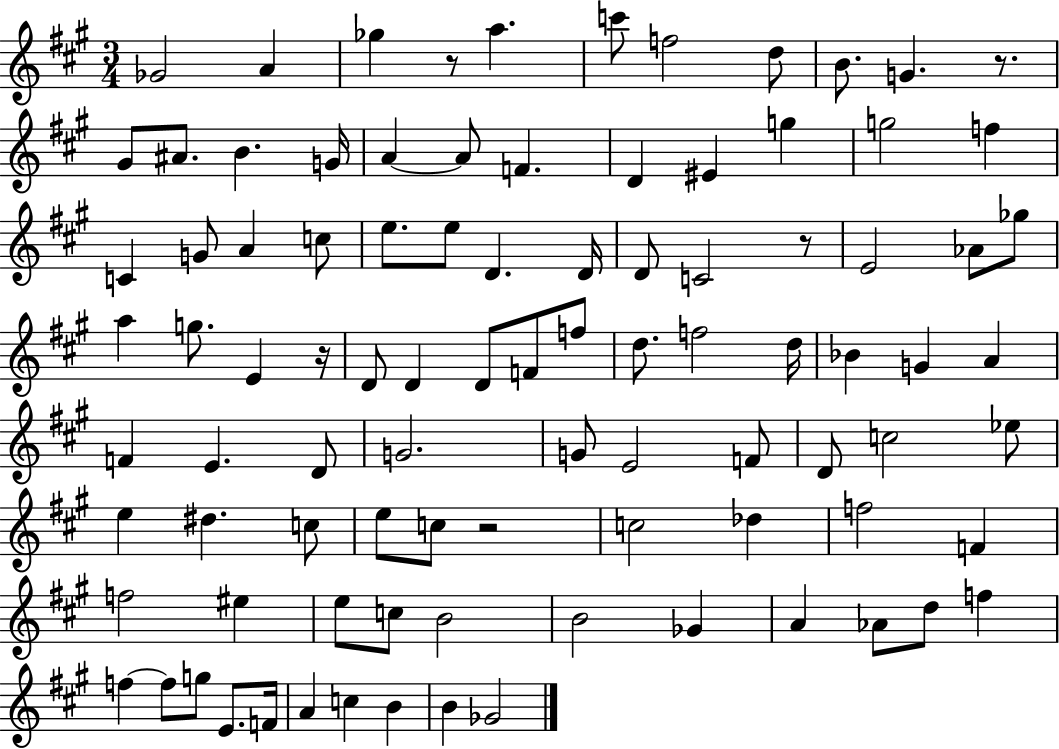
Gb4/h A4/q Gb5/q R/e A5/q. C6/e F5/h D5/e B4/e. G4/q. R/e. G#4/e A#4/e. B4/q. G4/s A4/q A4/e F4/q. D4/q E#4/q G5/q G5/h F5/q C4/q G4/e A4/q C5/e E5/e. E5/e D4/q. D4/s D4/e C4/h R/e E4/h Ab4/e Gb5/e A5/q G5/e. E4/q R/s D4/e D4/q D4/e F4/e F5/e D5/e. F5/h D5/s Bb4/q G4/q A4/q F4/q E4/q. D4/e G4/h. G4/e E4/h F4/e D4/e C5/h Eb5/e E5/q D#5/q. C5/e E5/e C5/e R/h C5/h Db5/q F5/h F4/q F5/h E#5/q E5/e C5/e B4/h B4/h Gb4/q A4/q Ab4/e D5/e F5/q F5/q F5/e G5/e E4/e. F4/s A4/q C5/q B4/q B4/q Gb4/h